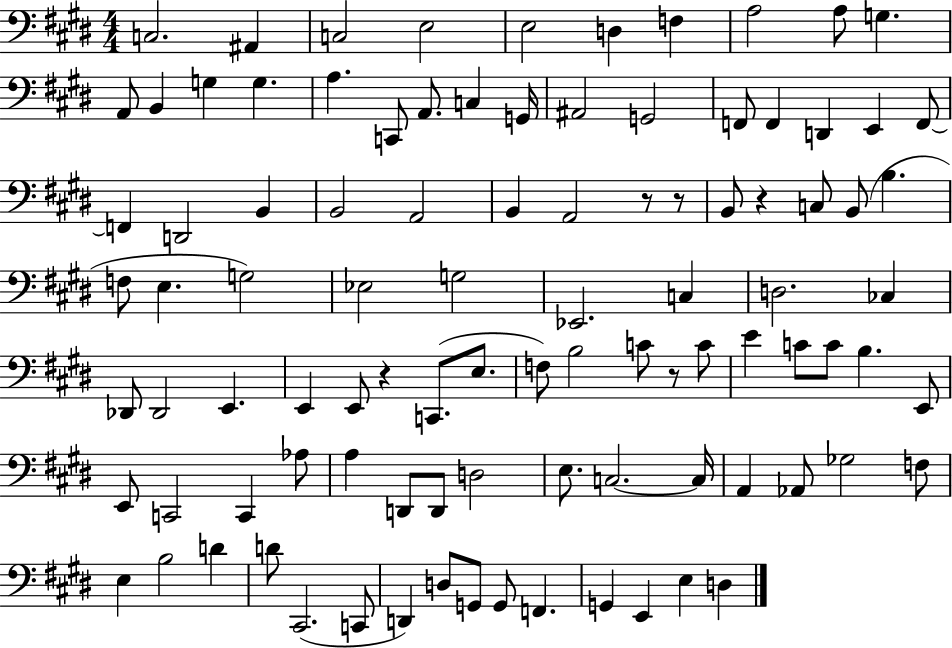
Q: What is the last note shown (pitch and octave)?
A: D3